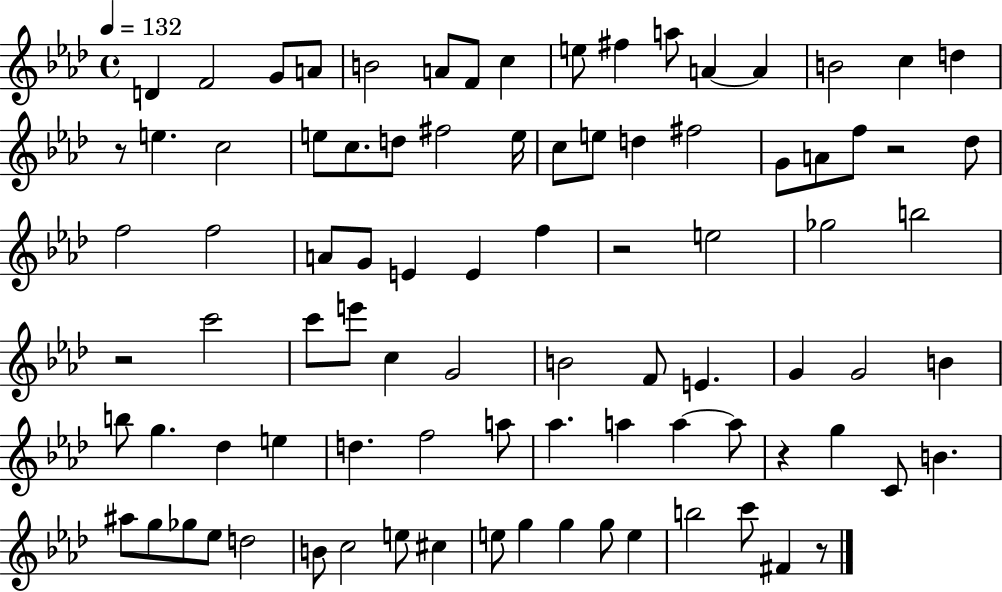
X:1
T:
M:C
L:1/8
Q:1/4=132
K:Ab
=D2 F4 G =A | =B4 =A F c2 | =e ^f2 =a =A2- =A2 | =B4 c2 =d2 |
z =e3 c4 | =e c3/2 =d ^f4 =e/2 | c =e =d2 ^f4 | G =A f z4 d |
f4 f4 | =A G =E2 =E2 f2 | z4 =e4 | _g4 =b4 |
z4 c'4 | c' =e' c2 G4 | =B4 F =E3 | G2 G4 =B2 |
=b g3 d2 =e2 | =d3 f4 =a | a3 =a2 =a2- =a | z2 g2 C =B3 |
^a g _g e =d4 | =B c4 =e ^c2 | =e g2 g2 g =e2 | =b4 c' ^F2 z |]